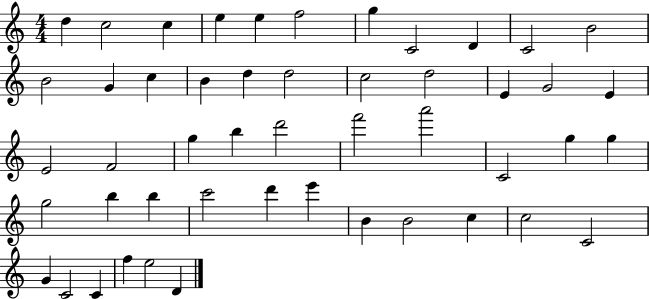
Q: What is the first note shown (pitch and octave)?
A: D5